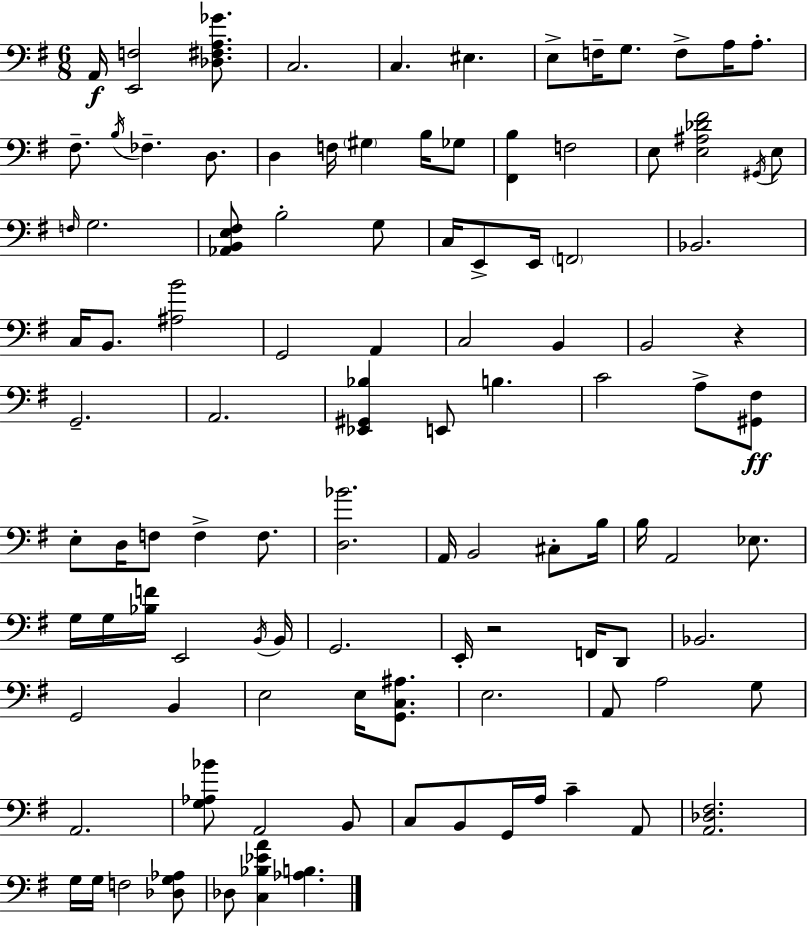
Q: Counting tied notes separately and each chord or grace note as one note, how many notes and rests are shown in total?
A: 106